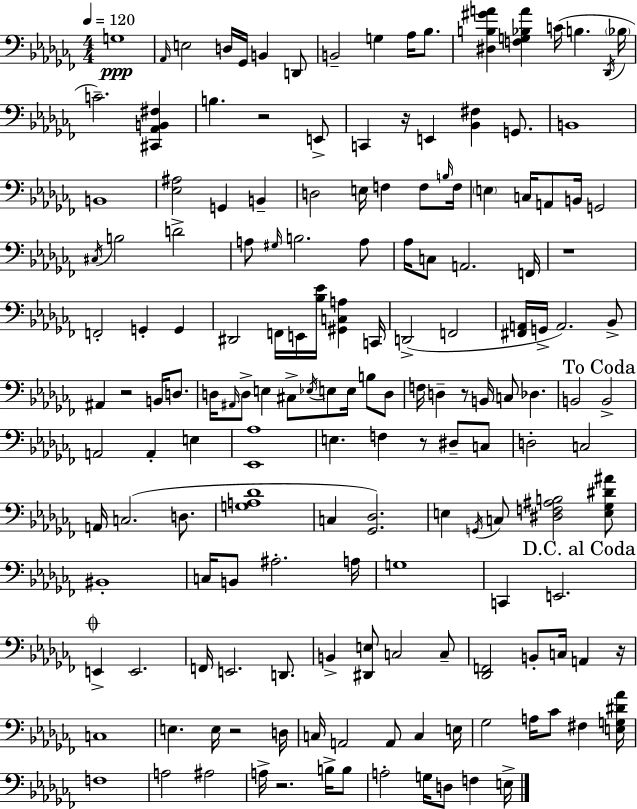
{
  \clef bass
  \numericTimeSignature
  \time 4/4
  \key aes \minor
  \tempo 4 = 120
  g1\ppp | \grace { aes,16 } e2 d16 ges,16 b,4 d,8 | b,2-- g4 aes16 bes8. | <dis b gis' a'>4 <f g bes a'>4 c'16( b4. \acciaccatura { des,16 } \parenthesize bes16 | \break c'2.--) <cis, aes, b, fis>4 | b4. r2 e,8-> | c,4 r16 e,4 <bes, fis>4 g,8. | b,1 | \break b,1 | <ees ais>2 g,4 b,4-- | d2 e16 f4 f8 \grace { b16 } f16 | \parenthesize e4 c16 a,8 b,16 g,2 | \break \acciaccatura { cis16 } b2 d'2-> | a8 \grace { gis16 } b2. a8 | aes16 c8 a,2. f,16 | r1 | \break f,2-. g,4-. g,4 | dis,2 f,16 e,16 <bes ees'>16 <gis, c a>4 c,16 | d,2->( f,2 | <fis, a,>16 g,16-> a,2.) bes,8-> | \break ais,4 r2 b,16 d8. | d16 \grace { ais,16 } d8-> e4 cis8-> \acciaccatura { ees16 } e8 e16 b8 d8 | f16 d4-- r8 b,16 c8 des4. | b,2 b,2-> | \break \once \override Score.RehearsalMark.break-visibility = #begin-of-line-invisible \once \override Score.RehearsalMark.self-alignment-X = #RIGHT \mark "To Coda" a,2 a,4-. e4 | <ees, aes>1 | e4. f4 r8 dis8-- c8 | d2-. c2 | \break a,16 c2.( d8. | <g a des'>1 | c4 <ges, des>2.) | e4 \acciaccatura { g,16 } c8 <dis f ais b>2 <e ges dis' ais'>8 | \break bis,1-. | c16 b,8 ais2.-. a16 | g1 | c,4 e,2. | \break \once \override Score.RehearsalMark.break-visibility = #begin-of-line-invisible \once \override Score.RehearsalMark.self-alignment-X = #RIGHT \mark "D.C. al Coda" <>^\markup { \musicglyph "scripts.coda" } e,4-> e,2. | f,16 e,2. d,8. | b,4-> <dis, e>8 c2 c8-- | <des, f,>2 b,8-. c16 a,4 r16 | \break c1 | e4. e16 r2 d16 | c16 a,2 a,8 c4 e16 | ges2 a16 ces'8 fis4 <e g dis' aes'>16 | \break f1 | a2 ais2 | a16-> r2. b16-> b8 | a2-. g16 d8 f4 e16-> | \break \bar "|."
}